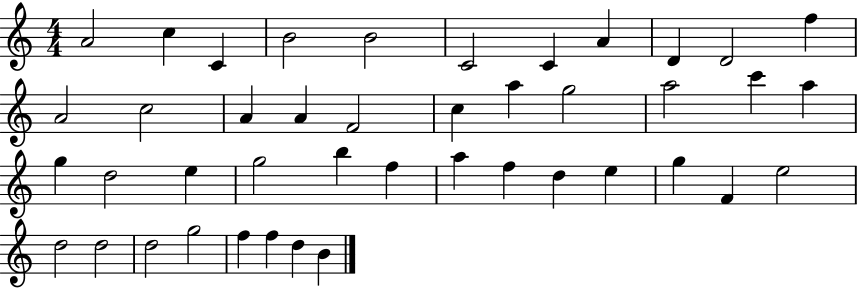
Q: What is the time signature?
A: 4/4